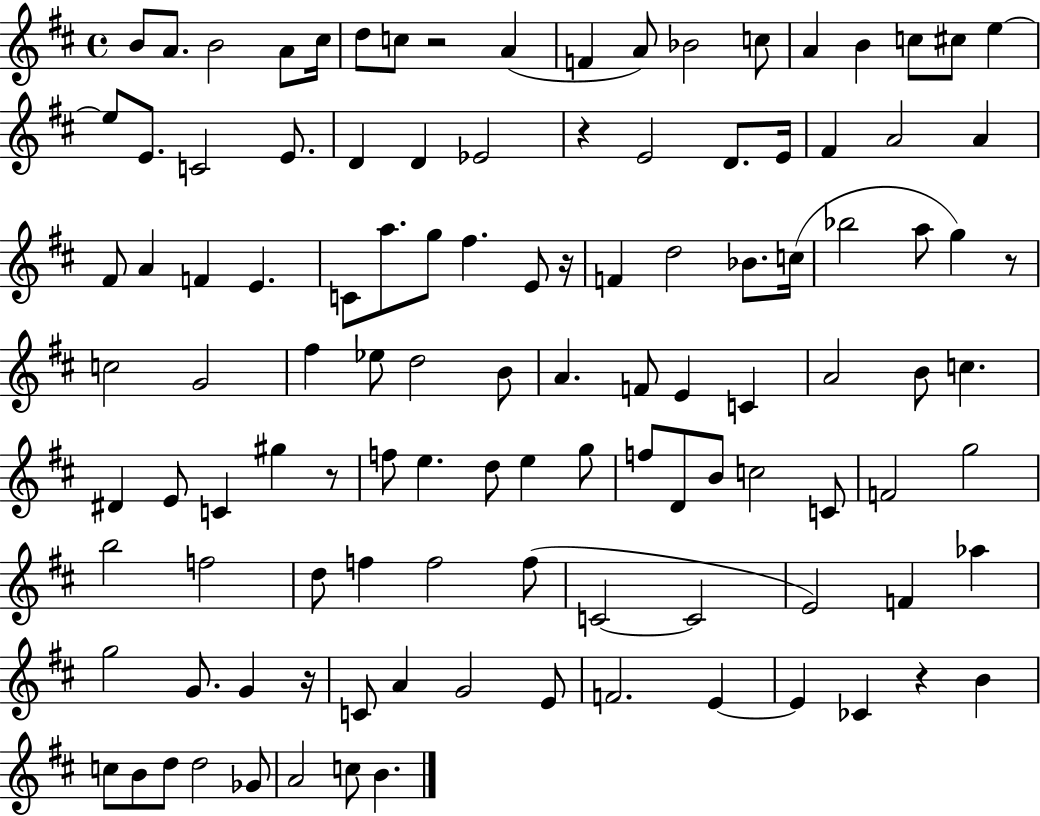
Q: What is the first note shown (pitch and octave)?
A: B4